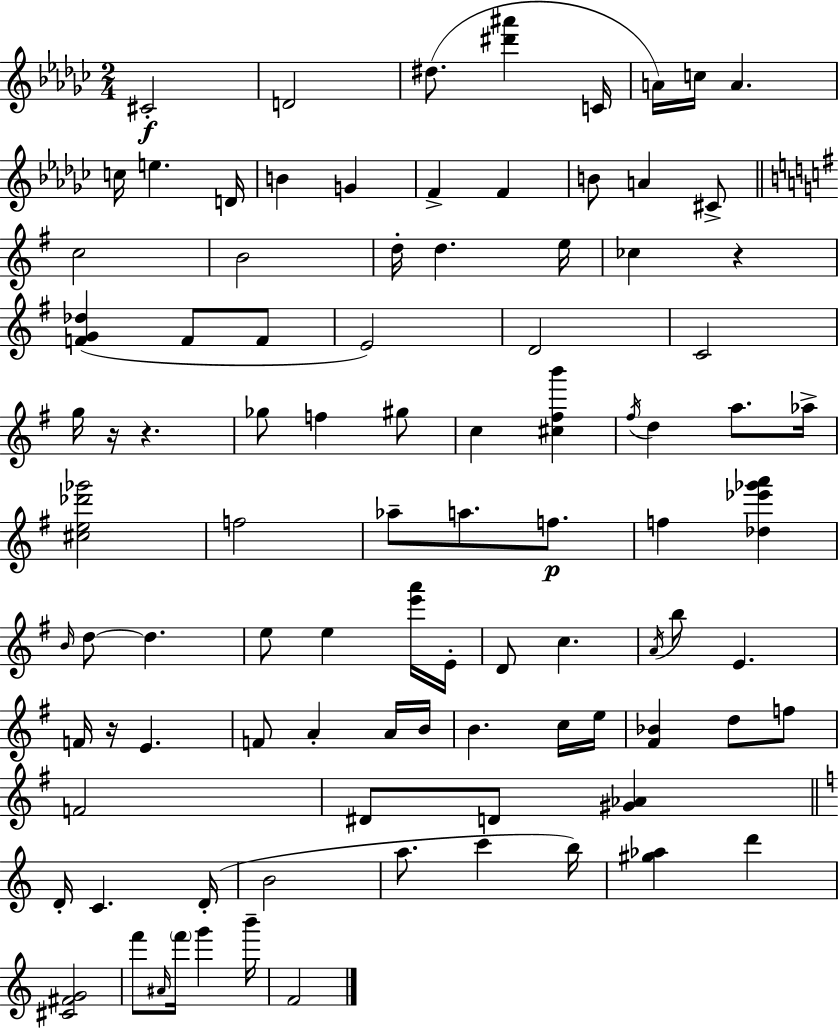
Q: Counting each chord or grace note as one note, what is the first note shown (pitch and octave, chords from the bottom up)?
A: C#4